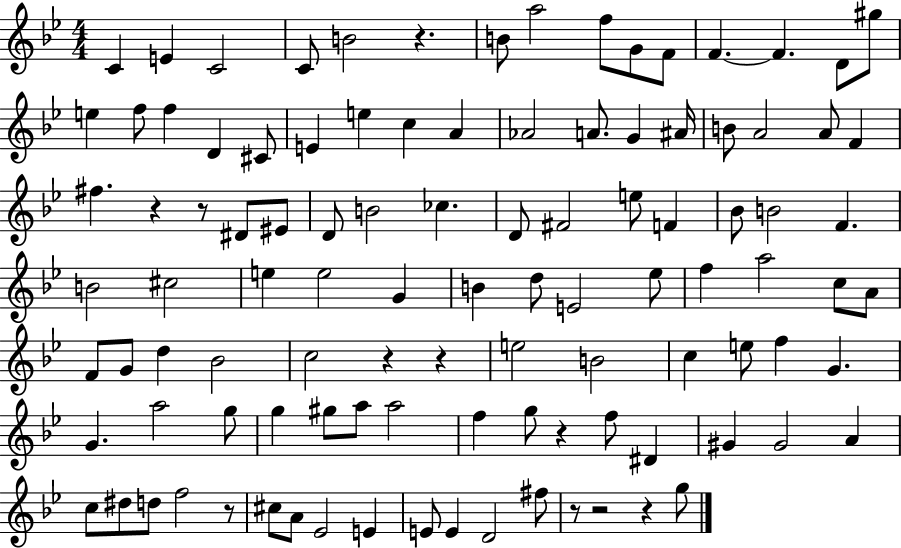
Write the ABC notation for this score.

X:1
T:
M:4/4
L:1/8
K:Bb
C2 =E2 C4 | C =B4 z3 | =B a4 f G F | F3- F3 D ^g |
=e2 f f2 D2 ^C | =E2 =e2 c2 A2 | _A4 =A3/2 G2 ^A/2 | =B A4 A F2 |
^f3 z2 z ^D ^E | D =B4 _c3 | D ^F4 =e =F2 | B =B4 F3 |
=B4 ^c4 | =e2 =e4 G2 | =B2 d =E4 _e | f2 a4 c A |
F G d2 B4 | c4 z2 z2 | =e4 =B4 | c2 =e f2 G3 |
G3 a4 g | g2 ^g a a4 | f2 g z2 f ^D2 | ^G2 ^G4 A2 |
c ^d =d f4 z | ^c A E4 =E2 | =E =E2 D4 ^f | z z4 z2 g |]